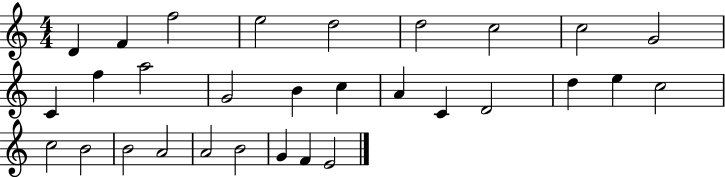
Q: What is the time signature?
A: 4/4